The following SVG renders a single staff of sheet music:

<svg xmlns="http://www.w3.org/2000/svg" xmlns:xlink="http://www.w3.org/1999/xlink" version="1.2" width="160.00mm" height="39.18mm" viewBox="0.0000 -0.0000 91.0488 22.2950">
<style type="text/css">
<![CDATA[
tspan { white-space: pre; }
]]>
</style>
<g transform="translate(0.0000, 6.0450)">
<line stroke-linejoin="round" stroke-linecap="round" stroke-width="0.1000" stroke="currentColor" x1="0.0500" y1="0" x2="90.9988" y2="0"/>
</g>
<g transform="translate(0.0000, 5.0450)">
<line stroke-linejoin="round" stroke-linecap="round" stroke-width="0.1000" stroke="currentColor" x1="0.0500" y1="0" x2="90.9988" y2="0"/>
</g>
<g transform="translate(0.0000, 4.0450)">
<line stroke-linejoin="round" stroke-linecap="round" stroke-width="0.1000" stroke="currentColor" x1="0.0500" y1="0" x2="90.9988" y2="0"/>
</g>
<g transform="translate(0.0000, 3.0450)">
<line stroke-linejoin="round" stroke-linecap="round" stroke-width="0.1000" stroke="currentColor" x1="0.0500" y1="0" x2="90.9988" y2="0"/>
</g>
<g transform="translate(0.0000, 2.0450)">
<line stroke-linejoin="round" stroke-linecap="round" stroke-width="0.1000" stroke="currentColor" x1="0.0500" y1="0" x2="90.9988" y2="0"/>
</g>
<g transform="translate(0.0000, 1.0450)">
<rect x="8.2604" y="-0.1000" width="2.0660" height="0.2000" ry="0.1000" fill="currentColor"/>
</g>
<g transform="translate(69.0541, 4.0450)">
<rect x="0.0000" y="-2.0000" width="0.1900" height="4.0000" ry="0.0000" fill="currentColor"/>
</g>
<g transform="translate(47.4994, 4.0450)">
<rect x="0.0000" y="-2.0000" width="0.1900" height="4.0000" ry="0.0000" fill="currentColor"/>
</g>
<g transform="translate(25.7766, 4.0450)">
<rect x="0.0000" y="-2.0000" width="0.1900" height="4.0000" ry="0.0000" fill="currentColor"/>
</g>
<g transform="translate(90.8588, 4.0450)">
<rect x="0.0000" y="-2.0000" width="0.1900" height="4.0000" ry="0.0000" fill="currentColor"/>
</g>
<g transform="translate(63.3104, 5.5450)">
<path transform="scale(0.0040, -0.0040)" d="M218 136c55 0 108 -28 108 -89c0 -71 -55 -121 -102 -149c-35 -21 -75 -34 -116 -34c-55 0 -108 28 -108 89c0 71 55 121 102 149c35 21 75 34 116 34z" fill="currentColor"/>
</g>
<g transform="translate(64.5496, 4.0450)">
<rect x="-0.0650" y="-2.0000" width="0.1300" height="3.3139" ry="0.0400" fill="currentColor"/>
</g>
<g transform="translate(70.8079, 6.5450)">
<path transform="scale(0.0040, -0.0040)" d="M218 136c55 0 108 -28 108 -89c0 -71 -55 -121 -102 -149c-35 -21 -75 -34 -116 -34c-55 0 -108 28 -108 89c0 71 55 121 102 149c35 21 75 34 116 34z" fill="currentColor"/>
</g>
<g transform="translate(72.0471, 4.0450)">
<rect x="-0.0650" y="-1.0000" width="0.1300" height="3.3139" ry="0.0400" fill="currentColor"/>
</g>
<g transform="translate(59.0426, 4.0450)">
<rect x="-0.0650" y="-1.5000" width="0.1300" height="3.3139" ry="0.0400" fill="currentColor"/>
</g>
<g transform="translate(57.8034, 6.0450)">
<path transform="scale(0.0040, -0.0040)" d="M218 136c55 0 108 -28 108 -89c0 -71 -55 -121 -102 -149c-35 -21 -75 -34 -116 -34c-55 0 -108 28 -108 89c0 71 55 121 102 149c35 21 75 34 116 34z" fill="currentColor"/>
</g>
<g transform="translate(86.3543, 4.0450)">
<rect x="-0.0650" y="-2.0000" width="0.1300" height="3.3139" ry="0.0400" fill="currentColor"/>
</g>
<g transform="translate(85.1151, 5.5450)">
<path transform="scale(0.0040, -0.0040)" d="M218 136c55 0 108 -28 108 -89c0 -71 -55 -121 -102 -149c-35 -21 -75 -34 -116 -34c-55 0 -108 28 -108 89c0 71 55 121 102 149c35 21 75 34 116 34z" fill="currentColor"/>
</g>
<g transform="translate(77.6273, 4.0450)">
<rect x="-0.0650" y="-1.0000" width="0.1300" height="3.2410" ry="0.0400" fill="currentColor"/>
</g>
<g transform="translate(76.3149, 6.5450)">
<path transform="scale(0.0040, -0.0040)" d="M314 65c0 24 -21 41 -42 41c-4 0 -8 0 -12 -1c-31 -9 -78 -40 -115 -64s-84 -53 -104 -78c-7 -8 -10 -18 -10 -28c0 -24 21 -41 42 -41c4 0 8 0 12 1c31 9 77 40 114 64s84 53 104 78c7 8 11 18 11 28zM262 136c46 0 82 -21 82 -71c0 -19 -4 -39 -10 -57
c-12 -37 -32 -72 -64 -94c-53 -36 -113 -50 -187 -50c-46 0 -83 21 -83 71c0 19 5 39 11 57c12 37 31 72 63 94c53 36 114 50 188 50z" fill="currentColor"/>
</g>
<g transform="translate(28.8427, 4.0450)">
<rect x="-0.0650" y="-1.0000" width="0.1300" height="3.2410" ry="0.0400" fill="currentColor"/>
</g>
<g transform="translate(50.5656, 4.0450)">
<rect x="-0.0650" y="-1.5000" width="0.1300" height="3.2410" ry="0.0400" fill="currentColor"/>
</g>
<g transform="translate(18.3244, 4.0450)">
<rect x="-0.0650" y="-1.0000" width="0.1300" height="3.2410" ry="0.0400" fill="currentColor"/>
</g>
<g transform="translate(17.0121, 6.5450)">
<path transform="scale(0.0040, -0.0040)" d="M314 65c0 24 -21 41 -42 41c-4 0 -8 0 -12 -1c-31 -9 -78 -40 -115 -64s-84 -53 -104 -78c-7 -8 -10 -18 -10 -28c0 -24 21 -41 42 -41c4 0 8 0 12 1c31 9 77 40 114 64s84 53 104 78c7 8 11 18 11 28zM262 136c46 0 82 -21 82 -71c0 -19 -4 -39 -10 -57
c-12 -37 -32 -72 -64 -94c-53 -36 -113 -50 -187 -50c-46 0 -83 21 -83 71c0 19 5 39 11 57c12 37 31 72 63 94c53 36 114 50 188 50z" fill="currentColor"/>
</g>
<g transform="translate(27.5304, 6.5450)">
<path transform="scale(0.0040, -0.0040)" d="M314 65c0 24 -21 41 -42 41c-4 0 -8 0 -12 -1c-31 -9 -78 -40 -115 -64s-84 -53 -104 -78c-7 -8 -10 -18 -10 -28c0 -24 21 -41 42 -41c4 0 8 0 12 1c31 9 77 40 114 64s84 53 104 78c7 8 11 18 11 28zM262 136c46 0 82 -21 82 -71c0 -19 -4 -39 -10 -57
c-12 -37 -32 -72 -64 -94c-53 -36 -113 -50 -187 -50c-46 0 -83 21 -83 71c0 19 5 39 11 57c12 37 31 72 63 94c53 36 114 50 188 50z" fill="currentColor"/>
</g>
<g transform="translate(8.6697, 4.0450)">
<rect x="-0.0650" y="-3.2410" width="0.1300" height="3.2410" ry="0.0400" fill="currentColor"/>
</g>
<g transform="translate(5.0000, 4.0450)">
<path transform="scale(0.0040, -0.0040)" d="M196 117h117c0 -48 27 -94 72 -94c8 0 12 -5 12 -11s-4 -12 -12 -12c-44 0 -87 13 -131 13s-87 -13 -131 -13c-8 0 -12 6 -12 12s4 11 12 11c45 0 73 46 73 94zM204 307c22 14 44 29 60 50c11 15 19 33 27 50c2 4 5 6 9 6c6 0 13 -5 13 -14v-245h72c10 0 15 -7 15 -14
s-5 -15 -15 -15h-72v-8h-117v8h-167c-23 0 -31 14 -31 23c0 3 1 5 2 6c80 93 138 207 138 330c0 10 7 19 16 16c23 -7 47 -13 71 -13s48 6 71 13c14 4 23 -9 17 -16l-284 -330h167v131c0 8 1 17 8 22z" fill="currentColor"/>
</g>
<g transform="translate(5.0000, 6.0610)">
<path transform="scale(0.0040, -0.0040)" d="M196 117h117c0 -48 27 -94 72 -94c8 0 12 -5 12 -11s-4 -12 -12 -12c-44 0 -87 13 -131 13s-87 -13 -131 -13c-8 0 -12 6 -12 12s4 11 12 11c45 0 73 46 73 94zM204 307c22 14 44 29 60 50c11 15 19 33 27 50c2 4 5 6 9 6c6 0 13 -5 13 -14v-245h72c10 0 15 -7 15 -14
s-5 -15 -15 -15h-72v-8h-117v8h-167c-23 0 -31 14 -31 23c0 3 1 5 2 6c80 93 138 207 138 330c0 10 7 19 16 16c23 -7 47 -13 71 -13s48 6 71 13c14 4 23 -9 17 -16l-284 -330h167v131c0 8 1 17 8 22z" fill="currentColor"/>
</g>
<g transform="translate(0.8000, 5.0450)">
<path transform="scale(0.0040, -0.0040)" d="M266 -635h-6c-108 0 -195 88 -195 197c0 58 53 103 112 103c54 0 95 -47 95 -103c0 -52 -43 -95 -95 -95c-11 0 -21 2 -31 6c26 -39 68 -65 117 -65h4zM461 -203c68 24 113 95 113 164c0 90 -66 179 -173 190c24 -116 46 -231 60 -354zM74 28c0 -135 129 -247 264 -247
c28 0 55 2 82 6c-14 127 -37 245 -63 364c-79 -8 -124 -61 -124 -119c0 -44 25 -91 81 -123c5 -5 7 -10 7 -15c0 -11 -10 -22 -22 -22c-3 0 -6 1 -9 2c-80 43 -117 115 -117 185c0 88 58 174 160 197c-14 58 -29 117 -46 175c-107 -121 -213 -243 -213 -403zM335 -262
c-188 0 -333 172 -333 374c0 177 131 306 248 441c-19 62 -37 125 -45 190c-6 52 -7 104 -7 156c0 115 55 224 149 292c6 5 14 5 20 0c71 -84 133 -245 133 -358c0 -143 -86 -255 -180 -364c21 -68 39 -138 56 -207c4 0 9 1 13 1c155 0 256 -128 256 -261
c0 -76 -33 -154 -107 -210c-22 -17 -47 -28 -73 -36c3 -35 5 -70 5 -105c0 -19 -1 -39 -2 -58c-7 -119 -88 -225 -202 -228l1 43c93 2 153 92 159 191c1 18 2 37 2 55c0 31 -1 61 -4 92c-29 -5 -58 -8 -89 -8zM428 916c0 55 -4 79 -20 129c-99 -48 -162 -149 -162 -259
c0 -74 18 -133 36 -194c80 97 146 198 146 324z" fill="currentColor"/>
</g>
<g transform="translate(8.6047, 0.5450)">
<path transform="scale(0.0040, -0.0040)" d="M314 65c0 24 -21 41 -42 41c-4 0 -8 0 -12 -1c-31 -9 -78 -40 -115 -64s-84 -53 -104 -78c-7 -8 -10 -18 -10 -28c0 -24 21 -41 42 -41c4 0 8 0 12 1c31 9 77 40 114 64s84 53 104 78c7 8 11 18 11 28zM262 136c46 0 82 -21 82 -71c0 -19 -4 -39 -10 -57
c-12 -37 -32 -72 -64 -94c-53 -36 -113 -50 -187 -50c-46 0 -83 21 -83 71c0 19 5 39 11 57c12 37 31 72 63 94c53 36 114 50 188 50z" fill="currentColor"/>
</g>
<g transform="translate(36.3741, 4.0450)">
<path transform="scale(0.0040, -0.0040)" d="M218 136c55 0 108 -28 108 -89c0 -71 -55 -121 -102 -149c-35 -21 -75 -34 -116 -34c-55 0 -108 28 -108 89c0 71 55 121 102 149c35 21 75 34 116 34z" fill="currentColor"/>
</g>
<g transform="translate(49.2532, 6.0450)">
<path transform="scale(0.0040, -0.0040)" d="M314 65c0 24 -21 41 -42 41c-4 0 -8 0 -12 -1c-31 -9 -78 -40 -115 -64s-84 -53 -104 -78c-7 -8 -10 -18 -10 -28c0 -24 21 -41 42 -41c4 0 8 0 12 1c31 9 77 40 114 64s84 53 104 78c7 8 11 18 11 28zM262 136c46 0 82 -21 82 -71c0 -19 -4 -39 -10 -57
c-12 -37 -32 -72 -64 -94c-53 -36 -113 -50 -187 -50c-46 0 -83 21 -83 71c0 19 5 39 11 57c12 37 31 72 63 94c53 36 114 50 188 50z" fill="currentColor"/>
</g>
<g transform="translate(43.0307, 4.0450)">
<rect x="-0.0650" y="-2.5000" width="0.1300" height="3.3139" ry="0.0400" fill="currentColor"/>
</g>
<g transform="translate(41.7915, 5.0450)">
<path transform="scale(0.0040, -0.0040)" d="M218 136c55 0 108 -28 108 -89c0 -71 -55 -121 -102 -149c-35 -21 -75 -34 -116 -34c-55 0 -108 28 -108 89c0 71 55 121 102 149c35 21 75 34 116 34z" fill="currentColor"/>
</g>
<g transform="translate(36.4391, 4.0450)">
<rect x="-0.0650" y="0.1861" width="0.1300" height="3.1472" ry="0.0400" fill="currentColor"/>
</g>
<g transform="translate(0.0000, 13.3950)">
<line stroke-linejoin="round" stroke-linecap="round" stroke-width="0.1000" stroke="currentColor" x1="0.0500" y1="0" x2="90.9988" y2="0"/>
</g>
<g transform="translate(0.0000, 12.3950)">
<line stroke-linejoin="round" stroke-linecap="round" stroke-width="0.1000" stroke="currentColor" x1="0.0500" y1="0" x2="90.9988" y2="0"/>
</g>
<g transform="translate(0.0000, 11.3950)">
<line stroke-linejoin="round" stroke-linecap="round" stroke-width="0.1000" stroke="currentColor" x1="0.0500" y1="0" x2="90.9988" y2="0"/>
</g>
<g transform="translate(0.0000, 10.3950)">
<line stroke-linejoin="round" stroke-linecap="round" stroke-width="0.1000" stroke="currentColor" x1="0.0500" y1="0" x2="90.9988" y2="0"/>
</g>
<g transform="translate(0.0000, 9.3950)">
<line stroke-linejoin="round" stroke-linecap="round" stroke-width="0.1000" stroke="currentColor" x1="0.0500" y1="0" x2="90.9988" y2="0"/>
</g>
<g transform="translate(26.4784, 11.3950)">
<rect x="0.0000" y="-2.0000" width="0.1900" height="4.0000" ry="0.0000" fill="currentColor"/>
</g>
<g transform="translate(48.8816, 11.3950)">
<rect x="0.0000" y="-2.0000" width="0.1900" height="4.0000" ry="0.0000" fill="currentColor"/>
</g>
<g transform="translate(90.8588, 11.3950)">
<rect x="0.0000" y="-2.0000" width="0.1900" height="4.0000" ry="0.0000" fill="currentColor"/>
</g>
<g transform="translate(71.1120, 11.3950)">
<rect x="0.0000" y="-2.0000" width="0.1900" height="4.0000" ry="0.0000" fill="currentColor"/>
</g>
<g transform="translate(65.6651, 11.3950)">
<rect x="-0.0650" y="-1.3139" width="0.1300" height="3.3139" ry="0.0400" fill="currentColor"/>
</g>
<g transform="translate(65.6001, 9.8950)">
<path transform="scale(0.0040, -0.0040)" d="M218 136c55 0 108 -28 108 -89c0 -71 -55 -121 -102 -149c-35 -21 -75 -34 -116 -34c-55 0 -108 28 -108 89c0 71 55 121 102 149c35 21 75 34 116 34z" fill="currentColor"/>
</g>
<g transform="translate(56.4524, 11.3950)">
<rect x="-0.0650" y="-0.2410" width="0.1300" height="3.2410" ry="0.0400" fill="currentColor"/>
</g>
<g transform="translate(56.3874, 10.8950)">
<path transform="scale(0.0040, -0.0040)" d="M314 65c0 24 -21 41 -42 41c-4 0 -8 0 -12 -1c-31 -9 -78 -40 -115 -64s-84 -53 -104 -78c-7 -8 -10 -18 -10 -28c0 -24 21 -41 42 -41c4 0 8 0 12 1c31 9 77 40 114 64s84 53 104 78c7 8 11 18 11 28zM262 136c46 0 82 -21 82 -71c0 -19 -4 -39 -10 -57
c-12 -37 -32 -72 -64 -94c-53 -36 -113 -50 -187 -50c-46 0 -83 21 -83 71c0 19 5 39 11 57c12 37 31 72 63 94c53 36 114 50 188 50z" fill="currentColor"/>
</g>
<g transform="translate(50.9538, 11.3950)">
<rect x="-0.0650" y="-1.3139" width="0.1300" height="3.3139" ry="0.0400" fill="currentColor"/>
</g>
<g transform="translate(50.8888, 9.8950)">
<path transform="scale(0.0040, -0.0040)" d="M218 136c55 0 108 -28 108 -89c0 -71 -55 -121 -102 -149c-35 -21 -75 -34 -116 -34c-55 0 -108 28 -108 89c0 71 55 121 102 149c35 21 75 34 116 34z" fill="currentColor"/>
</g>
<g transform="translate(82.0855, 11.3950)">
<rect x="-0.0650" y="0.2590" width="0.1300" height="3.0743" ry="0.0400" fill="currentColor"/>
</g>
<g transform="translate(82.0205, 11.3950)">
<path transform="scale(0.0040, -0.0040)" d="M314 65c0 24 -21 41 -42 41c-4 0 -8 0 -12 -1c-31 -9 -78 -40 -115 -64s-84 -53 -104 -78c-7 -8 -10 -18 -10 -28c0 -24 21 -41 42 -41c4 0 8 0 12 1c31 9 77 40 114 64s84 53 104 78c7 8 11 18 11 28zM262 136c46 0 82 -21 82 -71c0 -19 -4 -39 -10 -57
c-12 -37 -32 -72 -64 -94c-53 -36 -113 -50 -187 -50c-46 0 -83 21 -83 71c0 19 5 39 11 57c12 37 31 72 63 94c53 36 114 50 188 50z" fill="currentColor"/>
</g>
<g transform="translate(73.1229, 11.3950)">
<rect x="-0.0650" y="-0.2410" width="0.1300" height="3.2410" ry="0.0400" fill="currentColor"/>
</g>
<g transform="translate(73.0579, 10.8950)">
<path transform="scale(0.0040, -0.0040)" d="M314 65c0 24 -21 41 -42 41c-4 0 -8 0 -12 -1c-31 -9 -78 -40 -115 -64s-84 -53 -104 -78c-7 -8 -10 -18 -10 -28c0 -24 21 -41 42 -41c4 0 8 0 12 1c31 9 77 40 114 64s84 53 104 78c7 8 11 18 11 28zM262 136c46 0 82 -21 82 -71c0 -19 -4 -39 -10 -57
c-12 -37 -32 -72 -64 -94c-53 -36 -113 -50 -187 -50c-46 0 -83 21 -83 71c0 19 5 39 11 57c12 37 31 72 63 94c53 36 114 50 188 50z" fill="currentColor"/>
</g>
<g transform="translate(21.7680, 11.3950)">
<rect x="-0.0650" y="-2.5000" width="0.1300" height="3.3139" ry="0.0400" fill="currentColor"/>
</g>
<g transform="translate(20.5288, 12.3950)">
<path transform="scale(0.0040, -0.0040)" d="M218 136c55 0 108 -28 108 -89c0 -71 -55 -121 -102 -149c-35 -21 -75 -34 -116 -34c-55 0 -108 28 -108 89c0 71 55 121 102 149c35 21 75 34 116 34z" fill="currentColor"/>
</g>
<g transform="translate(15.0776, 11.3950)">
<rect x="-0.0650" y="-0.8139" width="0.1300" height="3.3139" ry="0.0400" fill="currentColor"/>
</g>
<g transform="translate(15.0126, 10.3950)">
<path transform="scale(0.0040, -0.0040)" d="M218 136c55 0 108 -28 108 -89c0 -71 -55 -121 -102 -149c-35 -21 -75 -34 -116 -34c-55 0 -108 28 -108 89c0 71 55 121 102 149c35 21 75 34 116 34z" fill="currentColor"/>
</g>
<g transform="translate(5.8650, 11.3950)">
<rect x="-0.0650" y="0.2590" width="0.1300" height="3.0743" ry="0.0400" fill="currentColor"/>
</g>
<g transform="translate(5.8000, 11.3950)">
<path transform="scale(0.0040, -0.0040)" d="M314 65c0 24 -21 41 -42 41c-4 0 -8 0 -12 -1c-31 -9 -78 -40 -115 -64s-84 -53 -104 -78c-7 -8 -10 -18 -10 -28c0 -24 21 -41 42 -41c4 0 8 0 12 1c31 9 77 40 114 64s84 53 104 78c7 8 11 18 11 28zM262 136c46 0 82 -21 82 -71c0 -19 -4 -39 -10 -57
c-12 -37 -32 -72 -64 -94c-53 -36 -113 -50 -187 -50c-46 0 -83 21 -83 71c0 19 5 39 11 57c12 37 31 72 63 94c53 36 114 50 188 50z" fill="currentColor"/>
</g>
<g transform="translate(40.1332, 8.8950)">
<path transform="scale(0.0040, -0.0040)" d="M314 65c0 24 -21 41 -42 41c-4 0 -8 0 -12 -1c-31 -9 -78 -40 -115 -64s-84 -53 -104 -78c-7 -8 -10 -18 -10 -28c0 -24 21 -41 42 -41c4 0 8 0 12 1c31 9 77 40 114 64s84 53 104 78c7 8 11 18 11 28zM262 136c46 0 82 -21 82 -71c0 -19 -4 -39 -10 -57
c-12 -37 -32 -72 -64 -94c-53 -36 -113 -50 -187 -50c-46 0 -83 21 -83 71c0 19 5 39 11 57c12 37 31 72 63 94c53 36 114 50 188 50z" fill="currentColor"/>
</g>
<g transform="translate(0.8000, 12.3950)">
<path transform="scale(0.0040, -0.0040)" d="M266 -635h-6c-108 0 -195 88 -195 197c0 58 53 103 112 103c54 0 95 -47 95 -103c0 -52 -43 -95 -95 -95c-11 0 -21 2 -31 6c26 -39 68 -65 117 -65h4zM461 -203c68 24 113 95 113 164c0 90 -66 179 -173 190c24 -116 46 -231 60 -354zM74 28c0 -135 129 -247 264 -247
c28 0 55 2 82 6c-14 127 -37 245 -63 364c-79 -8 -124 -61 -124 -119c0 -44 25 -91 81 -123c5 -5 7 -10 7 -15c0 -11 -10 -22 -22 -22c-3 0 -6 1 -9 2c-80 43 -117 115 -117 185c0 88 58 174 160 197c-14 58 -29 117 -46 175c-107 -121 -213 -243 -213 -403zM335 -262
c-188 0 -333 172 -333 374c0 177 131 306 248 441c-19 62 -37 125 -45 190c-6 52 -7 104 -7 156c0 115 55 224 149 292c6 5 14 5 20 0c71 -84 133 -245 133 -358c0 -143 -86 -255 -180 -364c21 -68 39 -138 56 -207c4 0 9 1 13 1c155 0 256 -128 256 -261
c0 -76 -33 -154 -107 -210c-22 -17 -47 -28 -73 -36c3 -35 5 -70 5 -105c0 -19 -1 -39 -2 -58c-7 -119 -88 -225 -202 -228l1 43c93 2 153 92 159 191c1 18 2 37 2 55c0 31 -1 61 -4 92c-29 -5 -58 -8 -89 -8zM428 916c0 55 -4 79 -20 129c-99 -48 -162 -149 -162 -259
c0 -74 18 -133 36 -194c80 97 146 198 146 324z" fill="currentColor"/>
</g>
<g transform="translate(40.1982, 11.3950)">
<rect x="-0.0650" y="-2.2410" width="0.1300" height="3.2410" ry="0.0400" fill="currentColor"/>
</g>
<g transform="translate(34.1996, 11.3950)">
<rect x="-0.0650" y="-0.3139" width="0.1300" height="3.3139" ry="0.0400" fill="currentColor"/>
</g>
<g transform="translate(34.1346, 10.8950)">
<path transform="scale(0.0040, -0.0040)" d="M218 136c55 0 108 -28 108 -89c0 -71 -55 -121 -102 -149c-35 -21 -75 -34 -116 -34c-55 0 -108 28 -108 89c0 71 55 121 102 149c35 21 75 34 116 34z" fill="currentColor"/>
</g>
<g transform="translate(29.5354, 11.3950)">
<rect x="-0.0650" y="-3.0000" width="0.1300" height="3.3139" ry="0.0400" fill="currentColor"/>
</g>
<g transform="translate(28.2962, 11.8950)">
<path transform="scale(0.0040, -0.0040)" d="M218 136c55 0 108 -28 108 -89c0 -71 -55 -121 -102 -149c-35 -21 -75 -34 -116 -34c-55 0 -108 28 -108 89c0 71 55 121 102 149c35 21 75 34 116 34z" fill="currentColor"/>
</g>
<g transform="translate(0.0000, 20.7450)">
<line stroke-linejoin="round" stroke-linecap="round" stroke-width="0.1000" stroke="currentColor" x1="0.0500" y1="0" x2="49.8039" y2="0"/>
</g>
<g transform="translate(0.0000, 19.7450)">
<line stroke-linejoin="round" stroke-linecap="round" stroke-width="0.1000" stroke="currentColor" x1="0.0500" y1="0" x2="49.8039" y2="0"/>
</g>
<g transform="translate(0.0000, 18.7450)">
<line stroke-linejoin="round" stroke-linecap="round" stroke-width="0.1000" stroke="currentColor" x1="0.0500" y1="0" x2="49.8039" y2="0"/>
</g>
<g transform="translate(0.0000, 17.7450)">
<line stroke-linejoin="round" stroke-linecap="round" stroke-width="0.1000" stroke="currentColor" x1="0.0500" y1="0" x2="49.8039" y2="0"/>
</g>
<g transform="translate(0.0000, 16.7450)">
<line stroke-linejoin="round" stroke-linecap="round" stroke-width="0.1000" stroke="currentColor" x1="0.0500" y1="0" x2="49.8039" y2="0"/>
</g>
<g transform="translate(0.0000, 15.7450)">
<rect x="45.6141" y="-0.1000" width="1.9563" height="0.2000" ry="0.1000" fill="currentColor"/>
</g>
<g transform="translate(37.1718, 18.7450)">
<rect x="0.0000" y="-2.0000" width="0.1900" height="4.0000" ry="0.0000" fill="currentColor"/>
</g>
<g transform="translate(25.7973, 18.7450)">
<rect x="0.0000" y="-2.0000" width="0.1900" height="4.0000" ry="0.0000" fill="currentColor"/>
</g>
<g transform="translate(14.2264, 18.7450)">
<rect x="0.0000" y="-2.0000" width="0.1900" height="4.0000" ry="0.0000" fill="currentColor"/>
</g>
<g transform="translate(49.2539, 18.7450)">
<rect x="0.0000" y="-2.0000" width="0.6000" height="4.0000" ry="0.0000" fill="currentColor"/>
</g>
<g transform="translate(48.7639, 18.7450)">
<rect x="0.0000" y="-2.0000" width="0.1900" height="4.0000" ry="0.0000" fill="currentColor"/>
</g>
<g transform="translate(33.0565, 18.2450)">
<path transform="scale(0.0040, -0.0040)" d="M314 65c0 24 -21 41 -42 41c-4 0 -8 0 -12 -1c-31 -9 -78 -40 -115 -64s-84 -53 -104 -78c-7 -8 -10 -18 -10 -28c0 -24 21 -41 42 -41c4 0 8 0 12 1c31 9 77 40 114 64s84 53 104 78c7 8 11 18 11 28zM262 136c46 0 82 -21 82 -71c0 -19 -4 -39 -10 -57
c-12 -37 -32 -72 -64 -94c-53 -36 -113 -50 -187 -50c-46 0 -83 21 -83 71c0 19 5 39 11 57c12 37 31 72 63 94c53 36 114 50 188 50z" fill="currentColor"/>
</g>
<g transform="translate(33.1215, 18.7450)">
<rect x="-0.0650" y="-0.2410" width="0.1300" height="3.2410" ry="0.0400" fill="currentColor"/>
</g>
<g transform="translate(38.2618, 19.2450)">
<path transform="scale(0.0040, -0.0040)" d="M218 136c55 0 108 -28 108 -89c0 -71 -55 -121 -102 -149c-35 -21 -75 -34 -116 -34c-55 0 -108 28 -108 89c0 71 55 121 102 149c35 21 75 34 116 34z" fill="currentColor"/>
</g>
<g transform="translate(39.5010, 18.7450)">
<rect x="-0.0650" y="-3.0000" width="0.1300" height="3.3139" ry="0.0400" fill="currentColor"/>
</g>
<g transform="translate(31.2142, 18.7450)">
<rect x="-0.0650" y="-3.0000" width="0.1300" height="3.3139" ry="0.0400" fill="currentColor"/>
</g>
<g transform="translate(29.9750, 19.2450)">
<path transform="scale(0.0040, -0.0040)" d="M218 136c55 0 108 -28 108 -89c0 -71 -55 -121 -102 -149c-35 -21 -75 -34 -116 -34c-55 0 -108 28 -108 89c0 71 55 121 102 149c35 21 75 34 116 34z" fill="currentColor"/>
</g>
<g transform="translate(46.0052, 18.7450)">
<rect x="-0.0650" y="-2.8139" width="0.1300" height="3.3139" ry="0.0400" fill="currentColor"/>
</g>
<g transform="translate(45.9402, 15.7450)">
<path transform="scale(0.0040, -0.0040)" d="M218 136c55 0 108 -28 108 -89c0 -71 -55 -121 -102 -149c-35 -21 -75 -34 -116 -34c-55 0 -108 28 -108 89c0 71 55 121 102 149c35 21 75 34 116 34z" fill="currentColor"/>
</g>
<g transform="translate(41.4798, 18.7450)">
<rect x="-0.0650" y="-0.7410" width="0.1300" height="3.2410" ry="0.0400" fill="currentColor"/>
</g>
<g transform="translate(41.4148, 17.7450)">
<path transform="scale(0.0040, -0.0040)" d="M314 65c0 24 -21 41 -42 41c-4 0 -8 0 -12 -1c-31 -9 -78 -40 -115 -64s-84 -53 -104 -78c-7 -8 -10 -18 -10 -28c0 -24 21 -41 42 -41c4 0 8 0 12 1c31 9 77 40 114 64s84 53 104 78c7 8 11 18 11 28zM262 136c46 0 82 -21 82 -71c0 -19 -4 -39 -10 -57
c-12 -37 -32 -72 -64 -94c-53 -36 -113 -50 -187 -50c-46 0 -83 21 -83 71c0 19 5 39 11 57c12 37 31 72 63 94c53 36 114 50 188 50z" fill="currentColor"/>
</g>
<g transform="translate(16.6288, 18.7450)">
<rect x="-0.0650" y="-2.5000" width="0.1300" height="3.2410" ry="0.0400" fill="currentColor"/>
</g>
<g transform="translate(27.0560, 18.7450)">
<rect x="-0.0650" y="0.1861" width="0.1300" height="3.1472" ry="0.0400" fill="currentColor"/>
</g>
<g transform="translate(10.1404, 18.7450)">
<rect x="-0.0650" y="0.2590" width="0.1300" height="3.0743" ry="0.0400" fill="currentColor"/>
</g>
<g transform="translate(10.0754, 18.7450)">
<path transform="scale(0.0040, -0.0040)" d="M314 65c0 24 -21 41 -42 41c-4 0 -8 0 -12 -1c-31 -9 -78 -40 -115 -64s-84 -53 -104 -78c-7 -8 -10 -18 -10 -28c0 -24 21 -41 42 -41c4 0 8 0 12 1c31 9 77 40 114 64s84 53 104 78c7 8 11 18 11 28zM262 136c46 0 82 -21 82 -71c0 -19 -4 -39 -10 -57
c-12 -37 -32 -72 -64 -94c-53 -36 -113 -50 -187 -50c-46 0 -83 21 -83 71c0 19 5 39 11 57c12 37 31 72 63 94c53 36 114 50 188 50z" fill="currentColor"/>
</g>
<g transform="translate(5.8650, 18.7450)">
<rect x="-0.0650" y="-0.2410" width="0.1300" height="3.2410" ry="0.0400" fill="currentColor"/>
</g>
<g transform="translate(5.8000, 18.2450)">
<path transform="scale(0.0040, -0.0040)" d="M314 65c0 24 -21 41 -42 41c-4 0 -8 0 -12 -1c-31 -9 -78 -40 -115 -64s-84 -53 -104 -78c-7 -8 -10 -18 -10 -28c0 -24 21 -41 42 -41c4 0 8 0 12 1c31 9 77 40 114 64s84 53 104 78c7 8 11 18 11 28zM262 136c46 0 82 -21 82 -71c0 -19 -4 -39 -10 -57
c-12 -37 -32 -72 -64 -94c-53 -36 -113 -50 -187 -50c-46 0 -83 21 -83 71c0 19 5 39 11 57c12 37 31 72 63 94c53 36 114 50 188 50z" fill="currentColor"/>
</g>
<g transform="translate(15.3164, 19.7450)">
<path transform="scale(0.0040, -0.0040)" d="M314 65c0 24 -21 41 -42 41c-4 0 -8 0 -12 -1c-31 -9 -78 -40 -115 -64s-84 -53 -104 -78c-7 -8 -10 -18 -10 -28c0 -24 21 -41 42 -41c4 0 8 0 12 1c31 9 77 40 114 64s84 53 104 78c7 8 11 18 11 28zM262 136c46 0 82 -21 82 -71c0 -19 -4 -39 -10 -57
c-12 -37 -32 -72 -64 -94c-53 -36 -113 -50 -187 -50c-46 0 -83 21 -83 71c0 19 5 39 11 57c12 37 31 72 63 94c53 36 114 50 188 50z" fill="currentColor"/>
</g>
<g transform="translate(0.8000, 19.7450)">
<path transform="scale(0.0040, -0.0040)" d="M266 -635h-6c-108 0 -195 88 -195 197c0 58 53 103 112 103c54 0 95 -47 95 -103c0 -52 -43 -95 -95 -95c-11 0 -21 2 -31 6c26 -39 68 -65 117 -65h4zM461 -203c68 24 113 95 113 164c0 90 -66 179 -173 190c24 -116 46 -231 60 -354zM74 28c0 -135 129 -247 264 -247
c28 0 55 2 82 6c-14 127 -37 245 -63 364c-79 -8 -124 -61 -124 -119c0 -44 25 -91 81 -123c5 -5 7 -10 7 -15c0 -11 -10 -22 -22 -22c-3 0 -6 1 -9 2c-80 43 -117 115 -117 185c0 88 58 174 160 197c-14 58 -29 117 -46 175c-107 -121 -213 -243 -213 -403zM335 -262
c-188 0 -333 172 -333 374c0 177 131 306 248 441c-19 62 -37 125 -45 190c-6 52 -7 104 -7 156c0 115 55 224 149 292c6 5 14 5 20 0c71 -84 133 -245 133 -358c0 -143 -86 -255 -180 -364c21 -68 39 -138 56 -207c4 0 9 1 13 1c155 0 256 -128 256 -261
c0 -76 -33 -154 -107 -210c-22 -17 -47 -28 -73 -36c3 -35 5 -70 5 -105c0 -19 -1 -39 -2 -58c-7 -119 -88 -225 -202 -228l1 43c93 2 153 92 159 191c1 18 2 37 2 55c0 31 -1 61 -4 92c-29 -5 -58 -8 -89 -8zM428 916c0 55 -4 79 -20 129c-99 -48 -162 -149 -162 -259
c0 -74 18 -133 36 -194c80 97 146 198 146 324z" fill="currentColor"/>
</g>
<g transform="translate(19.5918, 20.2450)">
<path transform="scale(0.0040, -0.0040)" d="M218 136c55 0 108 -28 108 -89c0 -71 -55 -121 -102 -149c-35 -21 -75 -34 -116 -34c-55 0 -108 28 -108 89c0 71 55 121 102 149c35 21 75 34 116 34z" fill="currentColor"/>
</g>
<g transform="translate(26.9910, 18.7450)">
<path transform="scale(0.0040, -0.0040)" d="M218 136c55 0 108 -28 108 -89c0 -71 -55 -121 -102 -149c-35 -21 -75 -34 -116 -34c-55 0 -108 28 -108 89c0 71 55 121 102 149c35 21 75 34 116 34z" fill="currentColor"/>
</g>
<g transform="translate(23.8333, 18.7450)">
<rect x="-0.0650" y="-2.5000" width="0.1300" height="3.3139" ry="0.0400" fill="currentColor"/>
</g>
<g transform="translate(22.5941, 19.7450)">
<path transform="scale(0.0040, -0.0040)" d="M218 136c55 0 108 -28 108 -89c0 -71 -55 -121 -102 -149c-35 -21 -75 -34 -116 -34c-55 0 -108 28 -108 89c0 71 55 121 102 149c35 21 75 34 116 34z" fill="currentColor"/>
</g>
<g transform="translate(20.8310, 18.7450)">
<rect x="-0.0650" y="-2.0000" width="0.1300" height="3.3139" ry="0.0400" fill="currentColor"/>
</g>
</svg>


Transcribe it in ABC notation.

X:1
T:
M:4/4
L:1/8
K:C
b4 D4 | D4 B2 G2 | E4 E2 F2 | D2 D4 F2 |
B4 d2 G2 | A2 c2 g4 | e2 c4 e2 | c4 B4 |
c4 B4 | G4 F2 G2 | B2 A2 c4 | A2 d4 a2 |]